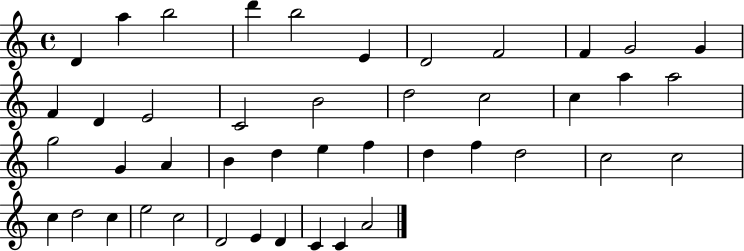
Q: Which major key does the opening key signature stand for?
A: C major